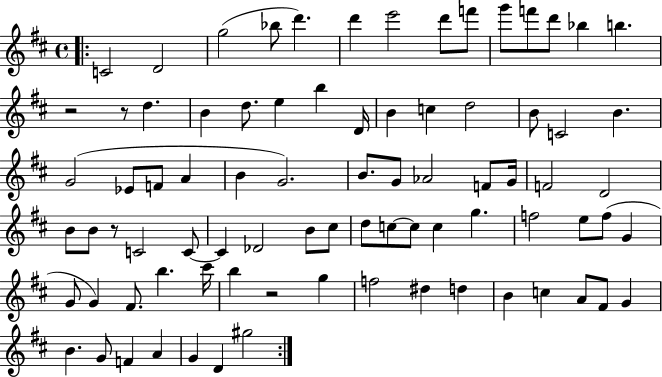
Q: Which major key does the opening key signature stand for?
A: D major